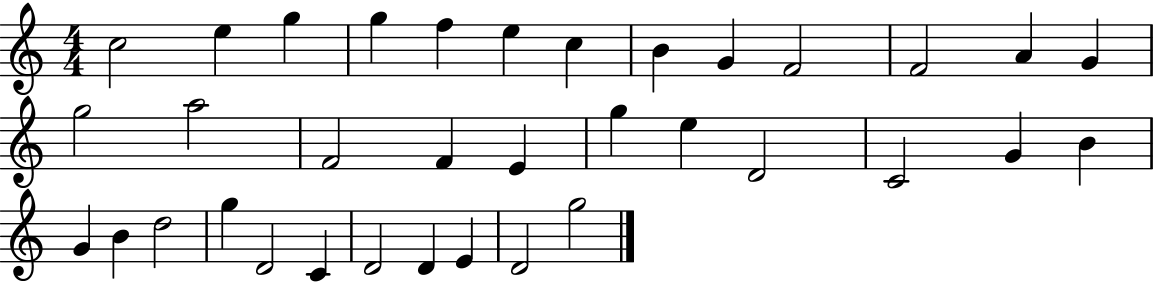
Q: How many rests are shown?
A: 0